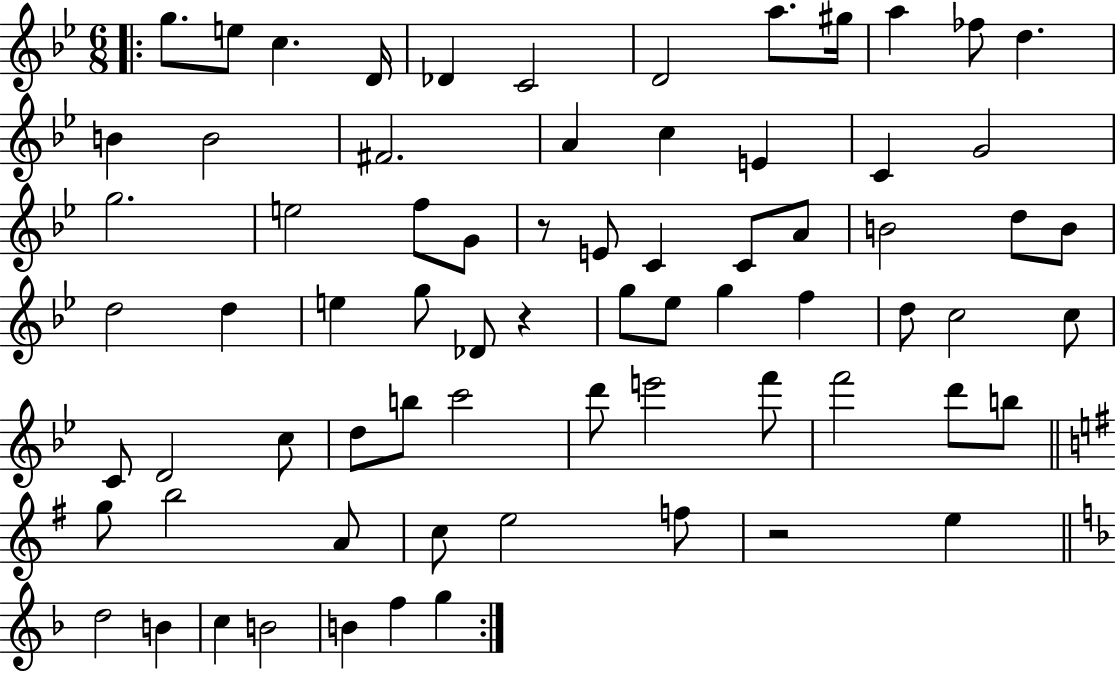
{
  \clef treble
  \numericTimeSignature
  \time 6/8
  \key bes \major
  \repeat volta 2 { \bar ".|:" g''8. e''8 c''4. d'16 | des'4 c'2 | d'2 a''8. gis''16 | a''4 fes''8 d''4. | \break b'4 b'2 | fis'2. | a'4 c''4 e'4 | c'4 g'2 | \break g''2. | e''2 f''8 g'8 | r8 e'8 c'4 c'8 a'8 | b'2 d''8 b'8 | \break d''2 d''4 | e''4 g''8 des'8 r4 | g''8 ees''8 g''4 f''4 | d''8 c''2 c''8 | \break c'8 d'2 c''8 | d''8 b''8 c'''2 | d'''8 e'''2 f'''8 | f'''2 d'''8 b''8 | \break \bar "||" \break \key e \minor g''8 b''2 a'8 | c''8 e''2 f''8 | r2 e''4 | \bar "||" \break \key d \minor d''2 b'4 | c''4 b'2 | b'4 f''4 g''4 | }
}